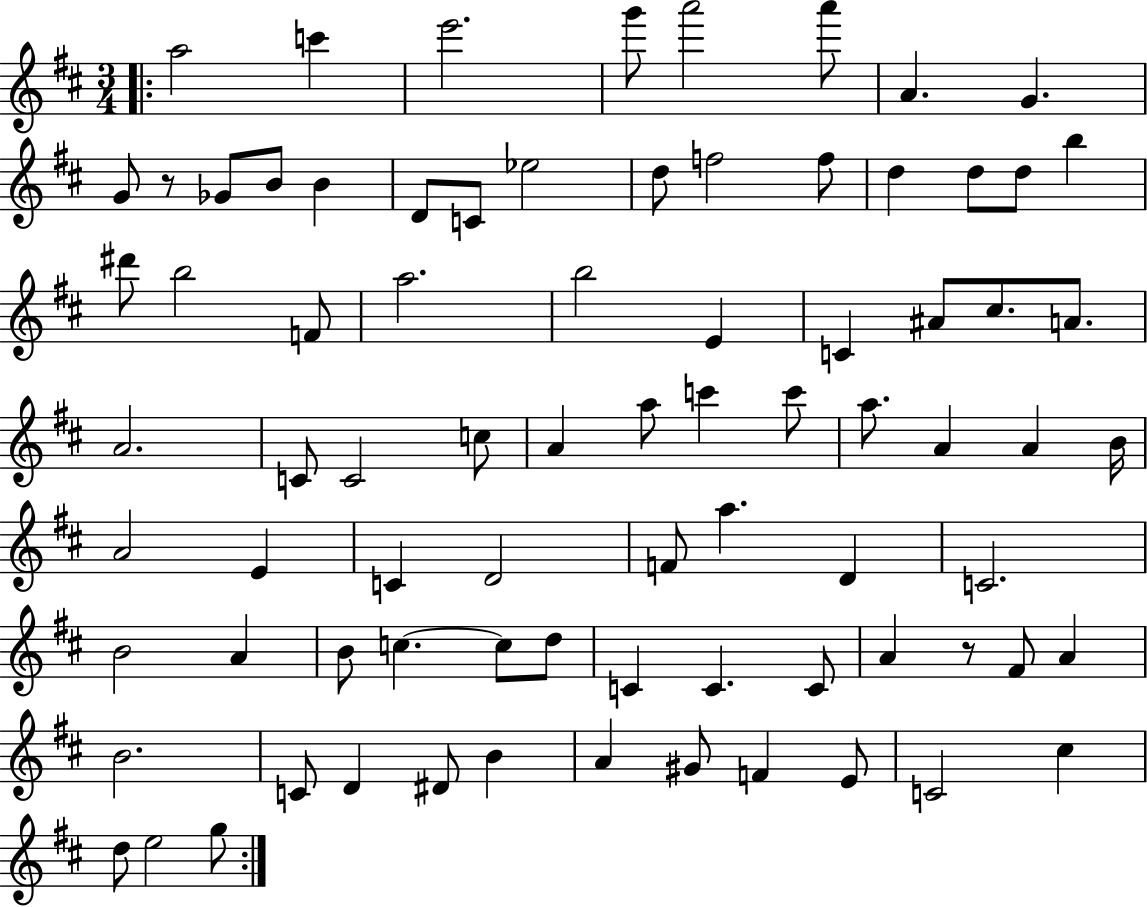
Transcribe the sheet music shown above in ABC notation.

X:1
T:
M:3/4
L:1/8
K:D
|: a4 =c'2 | e'6 | g' a'4 a' | A3 G3 |
G z _G B B2 | D =C _e4 | d =f4 =f | d2 d d b2 |
^d' b4 =F | a6 | b4 E2 | =C2 ^A ^c3/2 =A3/2 |
A6 | =C =C4 =c | A2 a =c'2 =c' | a3/2 A2 A2 B/2 |
A4 E2 | =C2 D4 | =F a3 D2 | =C6 |
B4 A2 | B =c3- =c d | =C2 =C3 =C | A2 z F A2 |
B6 | =C D2 ^D B2 | A2 ^G =F2 E | =C4 ^c2 |
d e4 g :|